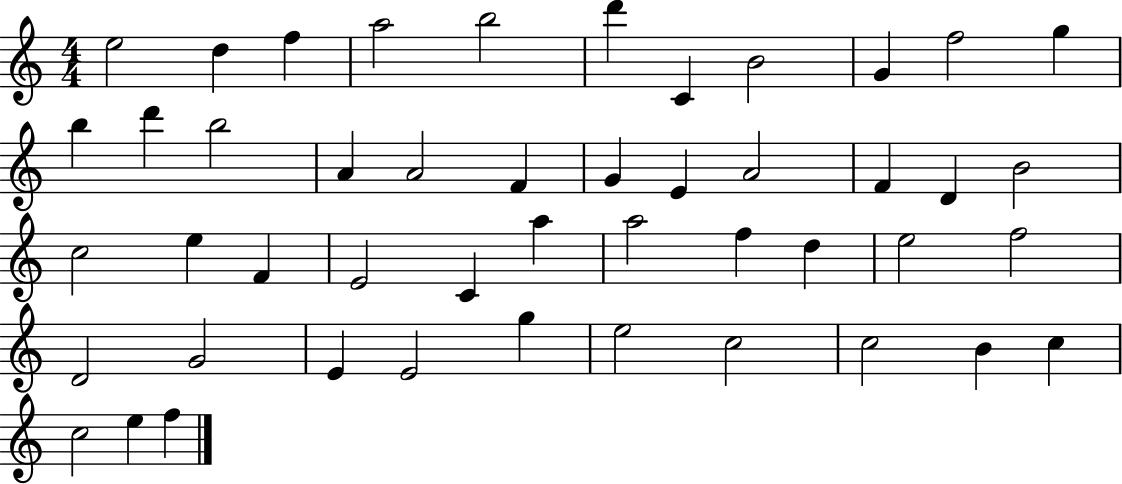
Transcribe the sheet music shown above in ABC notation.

X:1
T:
M:4/4
L:1/8
K:C
e4 d2 f2 | a4 b4 | d'2 C2 B4 | G2 f4 g2 |
b2 d'2 b4 | A2 A4 F2 | G2 E2 A4 | F2 D2 B4 |
c4 e2 F2 | E4 C2 a2 | a4 f2 d2 | e4 f4 |
D4 G4 | E2 E4 g2 | e4 c4 | c4 B2 c2 |
c4 e2 f2 |]